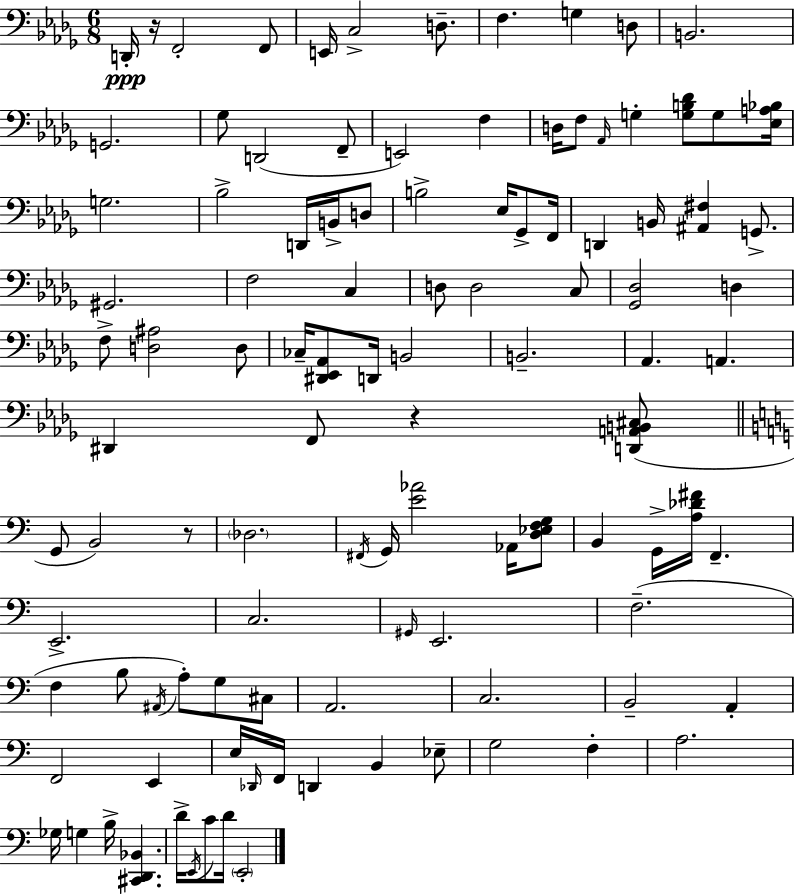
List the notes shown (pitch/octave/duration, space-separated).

D2/s R/s F2/h F2/e E2/s C3/h D3/e. F3/q. G3/q D3/e B2/h. G2/h. Gb3/e D2/h F2/e E2/h F3/q D3/s F3/e {Ab2/s} G3/q [G3,B3,Db4]/e G3/e [Eb3,A3,Bb3]/s G3/h. Bb3/h D2/s B2/s D3/e B3/h Eb3/s Gb2/e F2/s D2/q B2/s [A#2,F#3]/q G2/e. G#2/h. F3/h C3/q D3/e D3/h C3/e [Gb2,Db3]/h D3/q F3/e [D3,A#3]/h D3/e Cb3/s [D#2,Eb2,Ab2]/e D2/s B2/h B2/h. Ab2/q. A2/q. D#2/q F2/e R/q [D2,A2,B2,C#3]/e G2/e B2/h R/e Db3/h. {F#2/s} G2/s [E4,Ab4]/h Ab2/s [D3,Eb3,F3,G3]/e B2/q G2/s [A3,Db4,F#4]/s F2/q. E2/h. C3/h. {G#2/s} E2/h. F3/h. F3/q B3/e {A#2/s} A3/e G3/e C#3/e A2/h. C3/h. B2/h A2/q F2/h E2/q E3/s {Db2/s} F2/s D2/q B2/q Eb3/e G3/h F3/q A3/h. Gb3/s G3/q B3/s [C#2,D2,Bb2]/q. D4/s {E2/s} C4/e D4/s E2/h